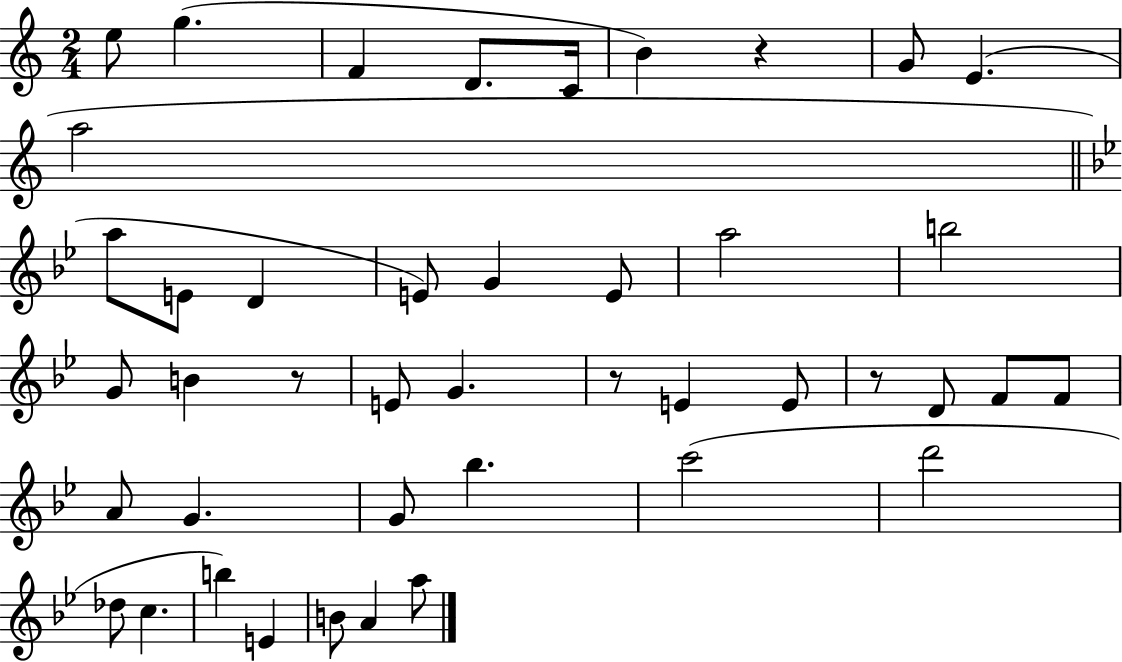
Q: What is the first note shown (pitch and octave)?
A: E5